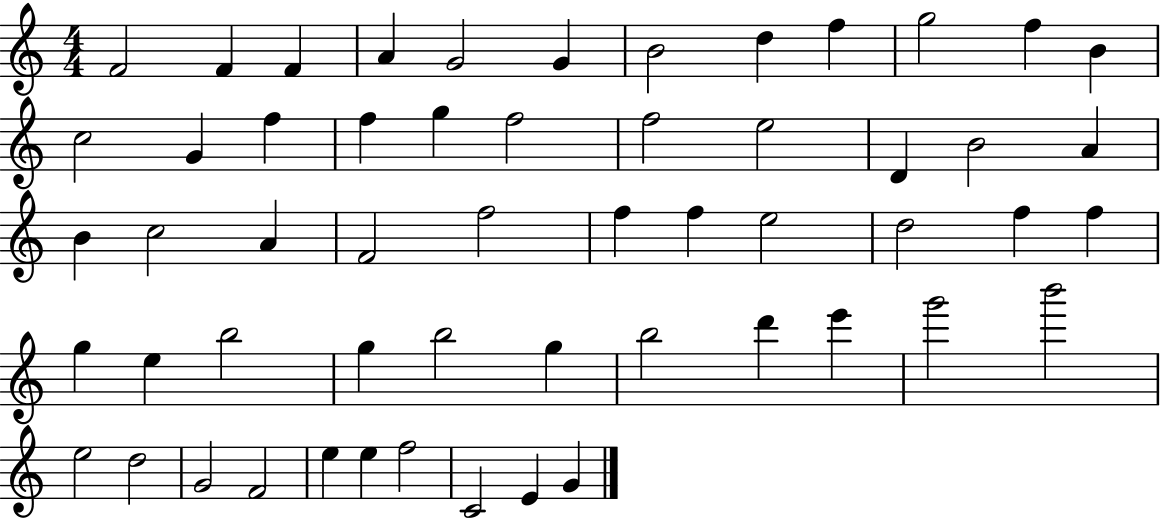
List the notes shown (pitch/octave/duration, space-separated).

F4/h F4/q F4/q A4/q G4/h G4/q B4/h D5/q F5/q G5/h F5/q B4/q C5/h G4/q F5/q F5/q G5/q F5/h F5/h E5/h D4/q B4/h A4/q B4/q C5/h A4/q F4/h F5/h F5/q F5/q E5/h D5/h F5/q F5/q G5/q E5/q B5/h G5/q B5/h G5/q B5/h D6/q E6/q G6/h B6/h E5/h D5/h G4/h F4/h E5/q E5/q F5/h C4/h E4/q G4/q